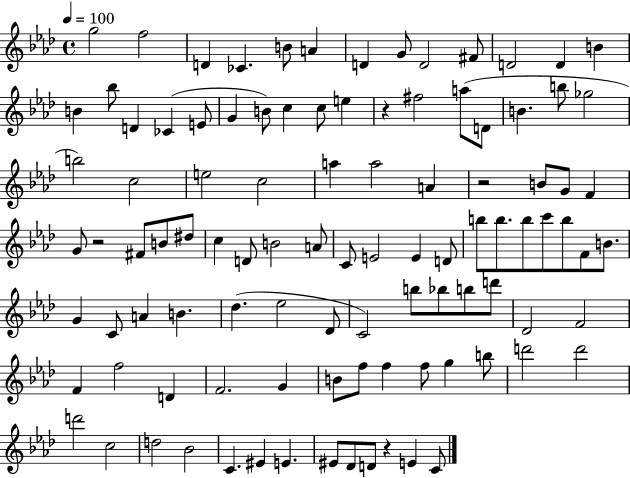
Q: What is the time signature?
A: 4/4